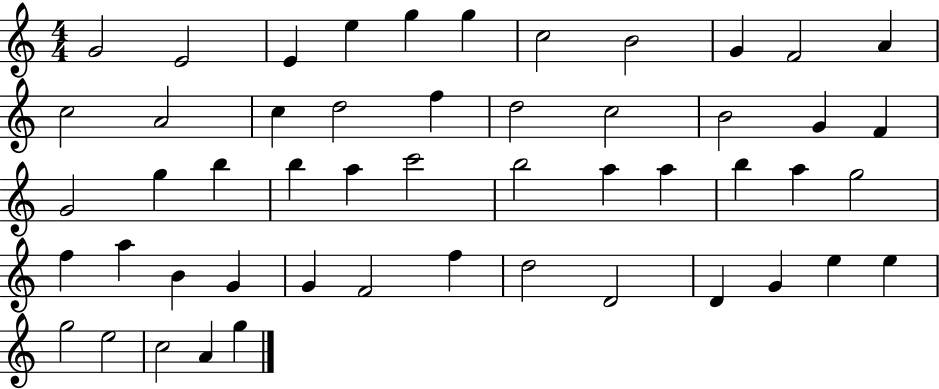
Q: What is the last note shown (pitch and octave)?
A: G5